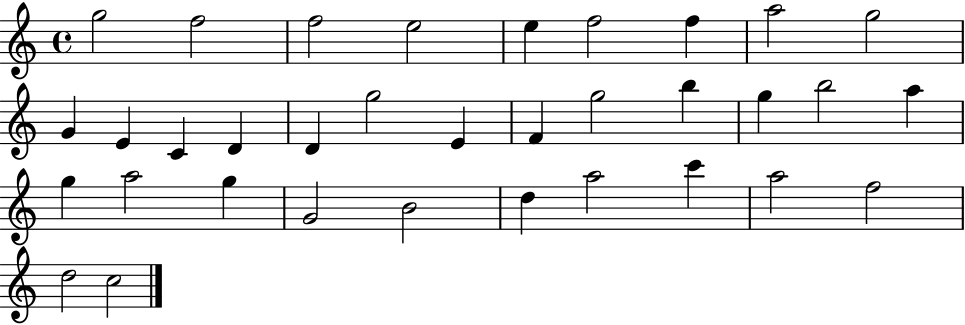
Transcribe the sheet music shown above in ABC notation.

X:1
T:
M:C
L:1/8
K:C
g4 f4 | f4 e4 | e2 f4 f2 | a4 g4 |
G2 E2 C2 D2 | D2 g4 E2 | F2 g4 b2 | g2 b4 a2 |
g2 a4 g2 | G4 B4 | d2 a4 c'2 | a4 f4 |
d4 c4 |]